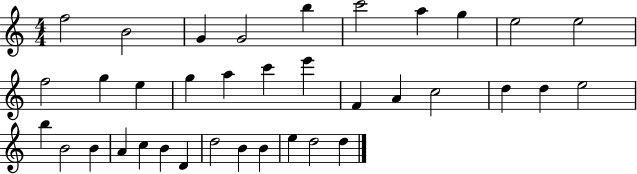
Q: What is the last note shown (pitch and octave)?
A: D5